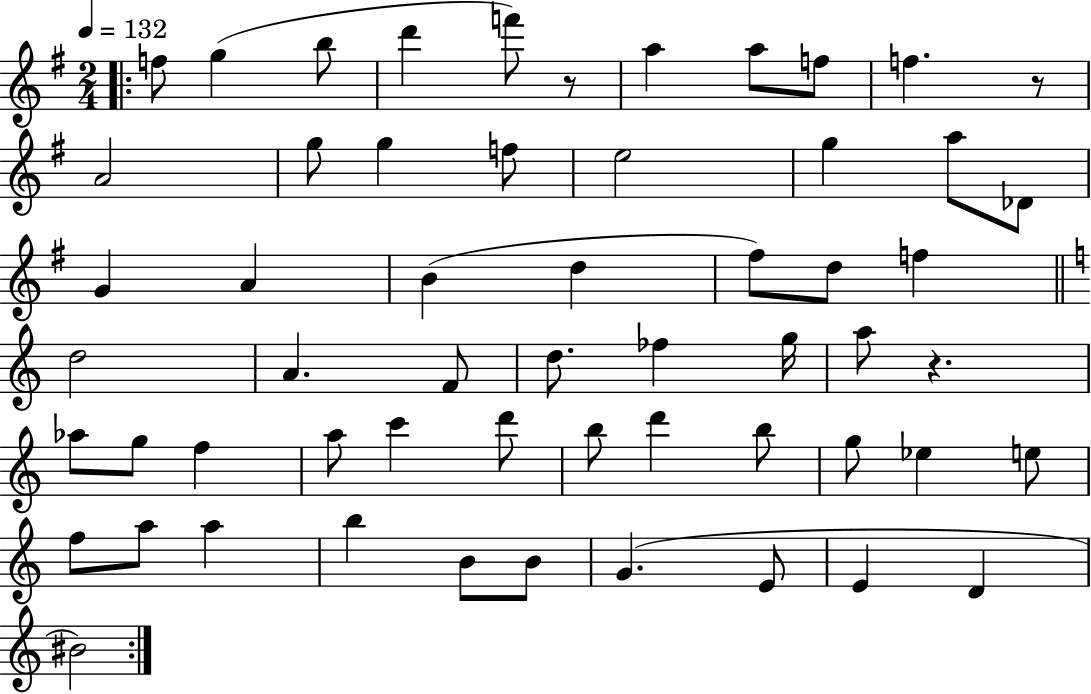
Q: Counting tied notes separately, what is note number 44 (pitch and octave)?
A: F5